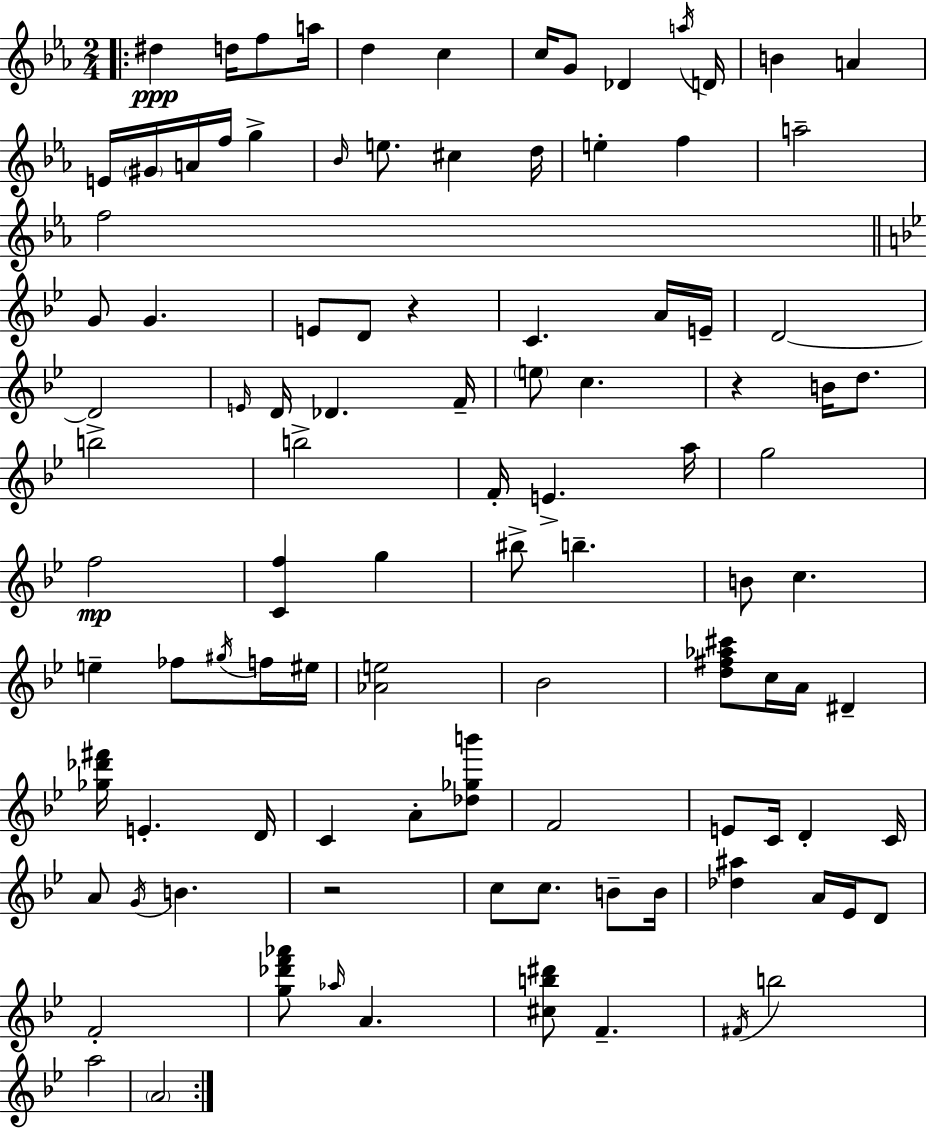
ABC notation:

X:1
T:
M:2/4
L:1/8
K:Cm
|: !ppp!^d2 =d/2 f =a/2 | d2 c2 | c/2 G _D2 {/=a/2} =D/2 | =B2 =A2 |
=E/2 ^G/2 =A/2 f/2 !accent!=g2 | {B/2} =e3/2 ^c2 d/2 | .=e2 f2 | !tenuto!=a4 |
f4 ||
K:Bb
G G3 | =E D z2 | C3 A/2 !tenuto!=E/2 | D4- |
D4 | {=E/2} D/2 _D3 !tenuto!F/2 | =e c3 | z2 =B/2 d3/2 |
!accent!=b4 | !accent!=b4 | .F/2 !accent!=E3 a/2 | g4 |
!mp!f4 | [Cf]2 g2 | !accent!^b !tenuto!=b3 | =B c3 |
!tenuto!=e2 _f {/^g/2} =f/2 ^e/2 | [_A=e]4 | B4 | [d^f_a^c'] =c/2 =A/2 !tenuto!^D2 |
[_g_d'^f']/2 .=E3 =D/2 | C2 .A [_d_g=b'] | F4 | =E C/2 .D2 C/2 |
A {/G/2} =B3 | z4 | c c3/2 !tenuto!=B =B/2 | [_d^a]2 =A/2 E/2 =D |
.F4 | [g_d'f'_a'] {_a/2} =A3 | [^c=b^d'] !tenuto!F3 | {/^F/2} =b4 |
a4 | A4 :|